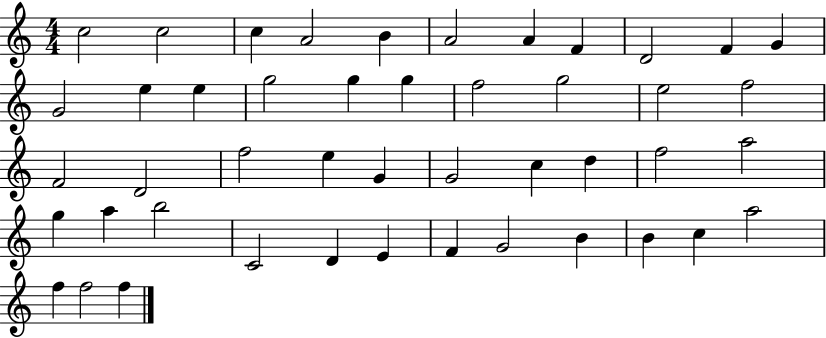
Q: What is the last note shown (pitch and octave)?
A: F5